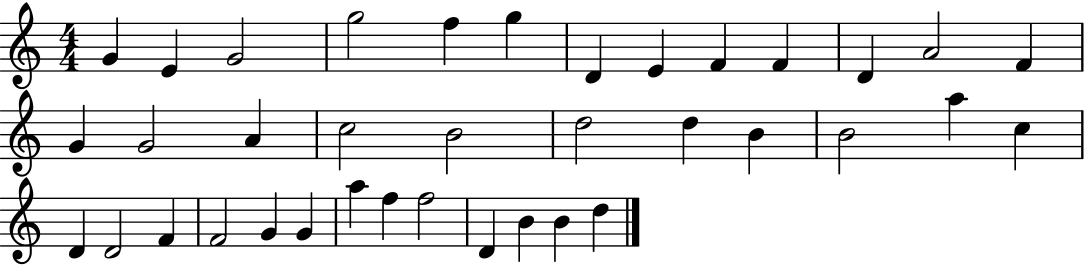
X:1
T:
M:4/4
L:1/8
K:C
G2 E2 G4 | g4 f2 g2 | D2 E2 F2 F2 | D2 A4 F2 |
G2 G4 A2 | c4 B4 | d4 d2 B2 | B4 a2 c2 |
D2 D4 F2 | F4 G2 G2 | a2 f2 f4 | D2 B2 B2 d2 |]